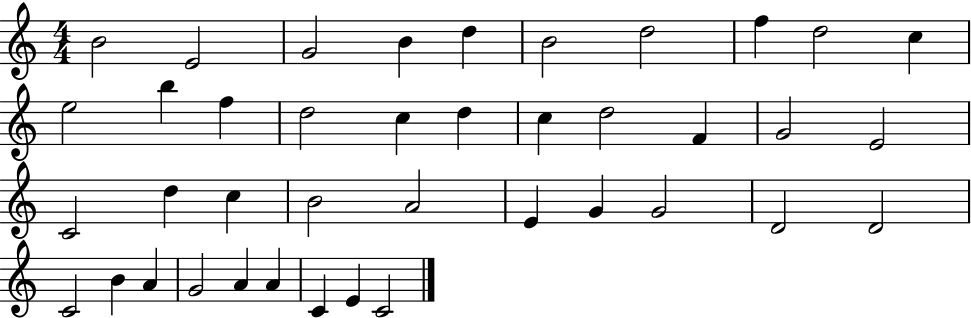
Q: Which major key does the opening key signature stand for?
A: C major